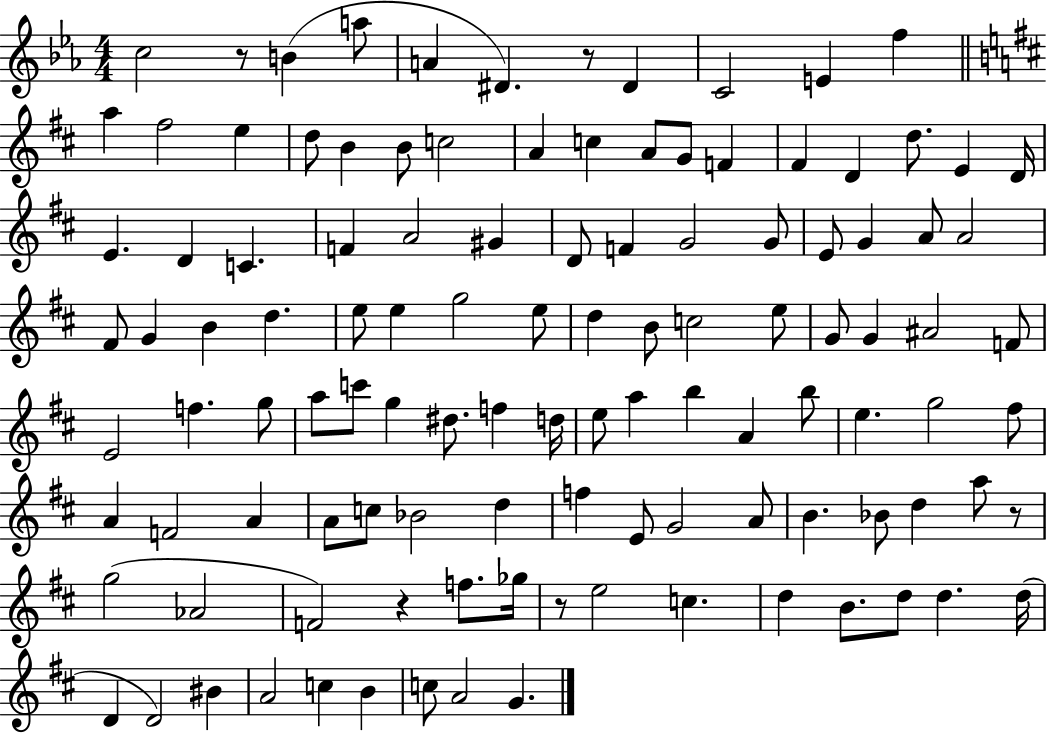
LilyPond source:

{
  \clef treble
  \numericTimeSignature
  \time 4/4
  \key ees \major
  c''2 r8 b'4( a''8 | a'4 dis'4.) r8 dis'4 | c'2 e'4 f''4 | \bar "||" \break \key d \major a''4 fis''2 e''4 | d''8 b'4 b'8 c''2 | a'4 c''4 a'8 g'8 f'4 | fis'4 d'4 d''8. e'4 d'16 | \break e'4. d'4 c'4. | f'4 a'2 gis'4 | d'8 f'4 g'2 g'8 | e'8 g'4 a'8 a'2 | \break fis'8 g'4 b'4 d''4. | e''8 e''4 g''2 e''8 | d''4 b'8 c''2 e''8 | g'8 g'4 ais'2 f'8 | \break e'2 f''4. g''8 | a''8 c'''8 g''4 dis''8. f''4 d''16 | e''8 a''4 b''4 a'4 b''8 | e''4. g''2 fis''8 | \break a'4 f'2 a'4 | a'8 c''8 bes'2 d''4 | f''4 e'8 g'2 a'8 | b'4. bes'8 d''4 a''8 r8 | \break g''2( aes'2 | f'2) r4 f''8. ges''16 | r8 e''2 c''4. | d''4 b'8. d''8 d''4. d''16( | \break d'4 d'2) bis'4 | a'2 c''4 b'4 | c''8 a'2 g'4. | \bar "|."
}